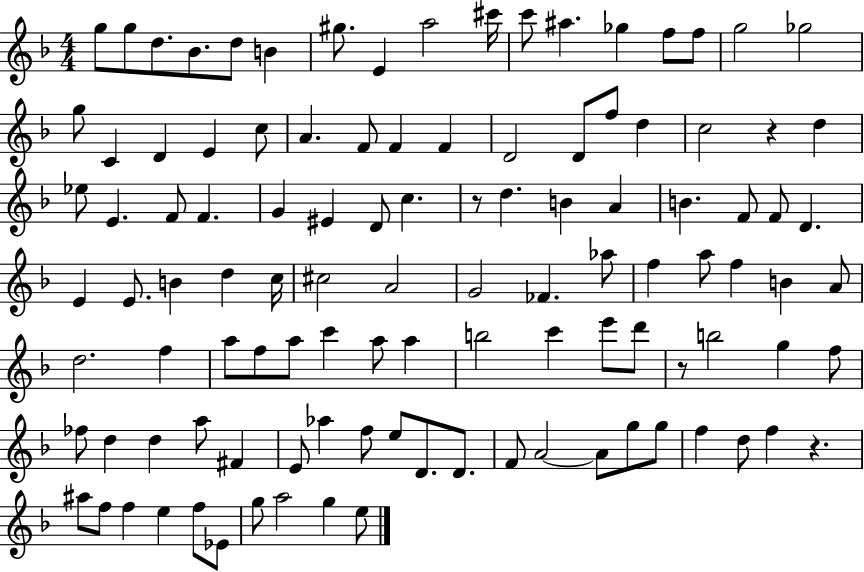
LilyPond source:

{
  \clef treble
  \numericTimeSignature
  \time 4/4
  \key f \major
  g''8 g''8 d''8. bes'8. d''8 b'4 | gis''8. e'4 a''2 cis'''16 | c'''8 ais''4. ges''4 f''8 f''8 | g''2 ges''2 | \break g''8 c'4 d'4 e'4 c''8 | a'4. f'8 f'4 f'4 | d'2 d'8 f''8 d''4 | c''2 r4 d''4 | \break ees''8 e'4. f'8 f'4. | g'4 eis'4 d'8 c''4. | r8 d''4. b'4 a'4 | b'4. f'8 f'8 d'4. | \break e'4 e'8. b'4 d''4 c''16 | cis''2 a'2 | g'2 fes'4. aes''8 | f''4 a''8 f''4 b'4 a'8 | \break d''2. f''4 | a''8 f''8 a''8 c'''4 a''8 a''4 | b''2 c'''4 e'''8 d'''8 | r8 b''2 g''4 f''8 | \break fes''8 d''4 d''4 a''8 fis'4 | e'8 aes''4 f''8 e''8 d'8. d'8. | f'8 a'2~ a'8 g''8 g''8 | f''4 d''8 f''4 r4. | \break ais''8 f''8 f''4 e''4 f''8 ees'8 | g''8 a''2 g''4 e''8 | \bar "|."
}